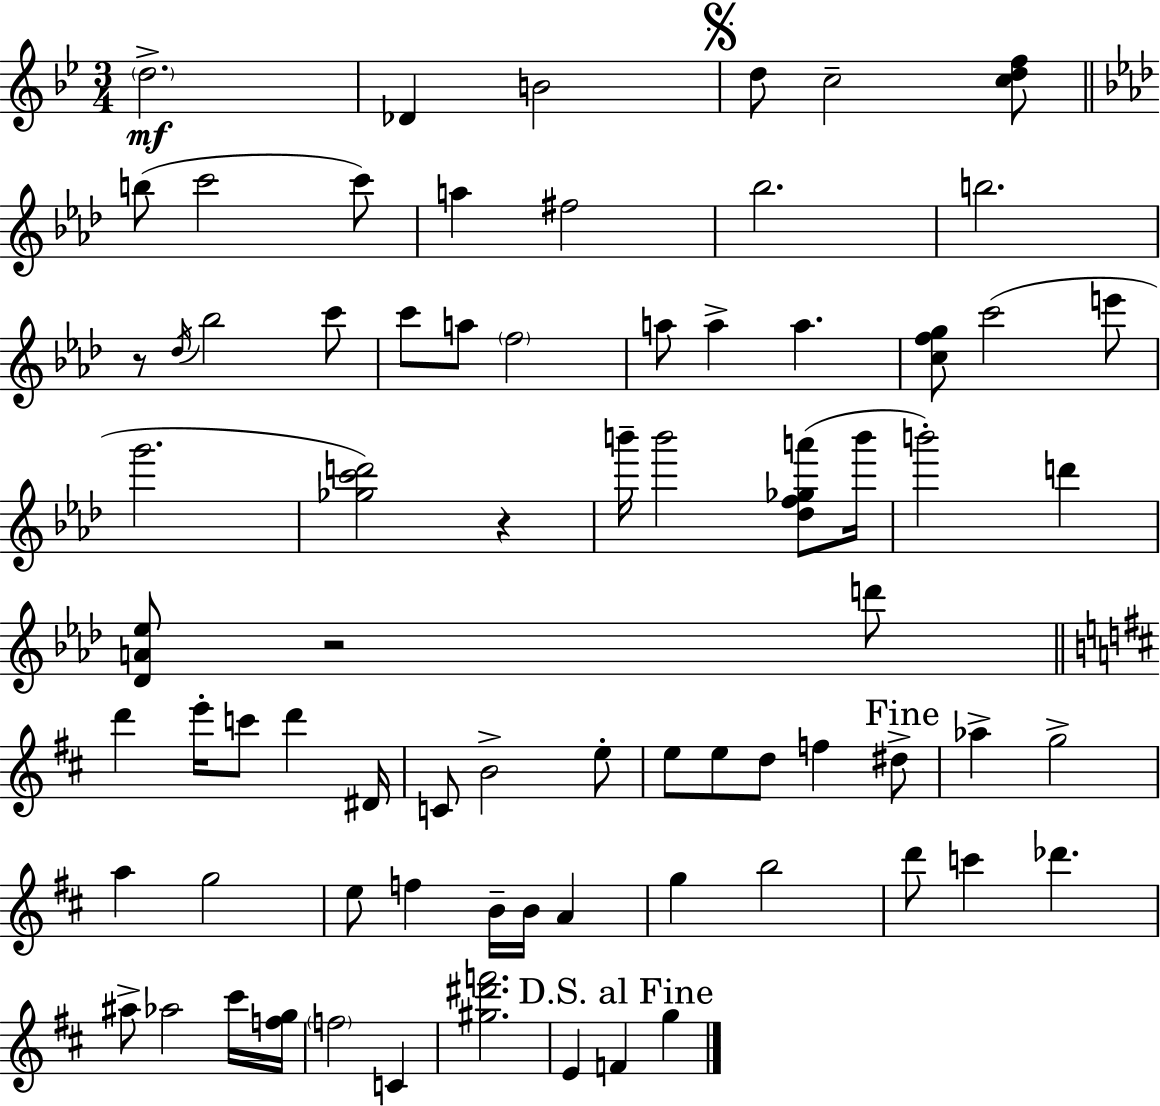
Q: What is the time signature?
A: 3/4